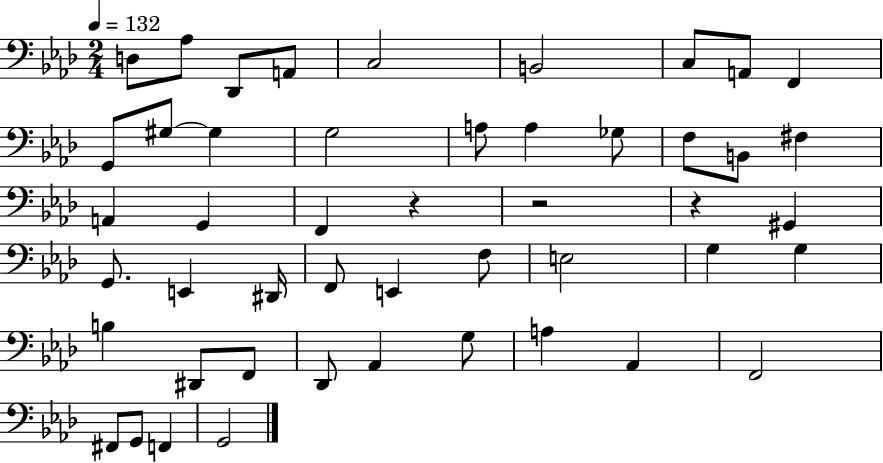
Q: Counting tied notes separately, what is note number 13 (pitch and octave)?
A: G3